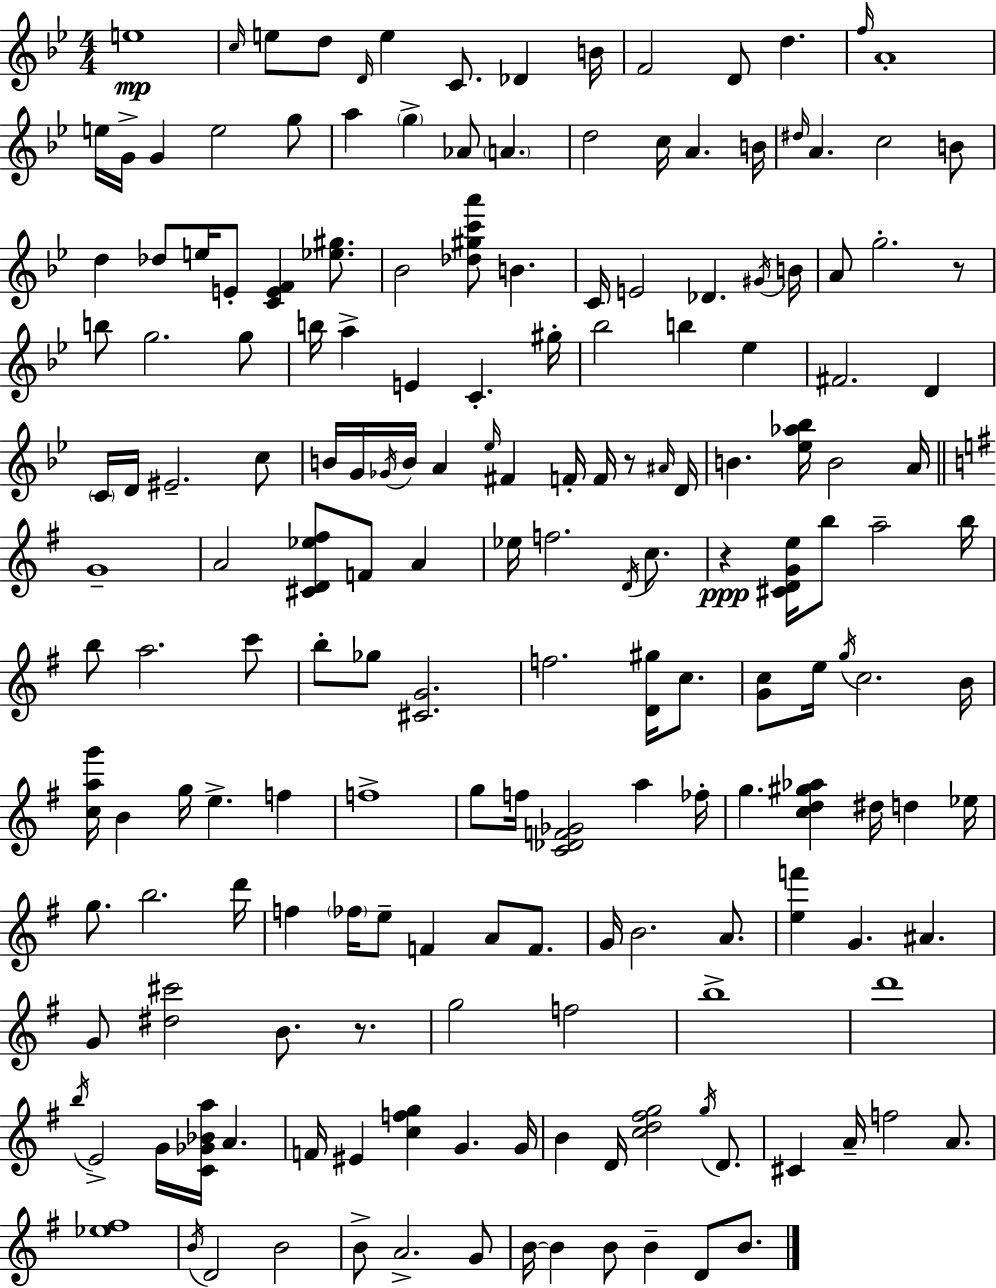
E5/w {C5/s} E5/e D5/e {D4/s} E5/q C4/e. Db4/q B4/s F4/h D4/e D5/q. {F5/s} A4/w E5/s G4/s G4/q E5/h G5/e A5/q G5/q Ab4/e A4/q. D5/h C5/s A4/q. B4/s {D#5/s} A4/q. C5/h B4/e D5/q Db5/e E5/s E4/e [C4,E4,F4]/q [Eb5,G#5]/e. Bb4/h [Db5,G#5,C6,A6]/e B4/q. C4/s E4/h Db4/q. {G#4/s} B4/s A4/e G5/h. R/e B5/e G5/h. G5/e B5/s A5/q E4/q C4/q. G#5/s Bb5/h B5/q Eb5/q F#4/h. D4/q C4/s D4/s E#4/h. C5/e B4/s G4/s {Gb4/s} B4/s A4/q {Eb5/s} F#4/q F4/s F4/s R/e {A#4/s} D4/s B4/q. [Eb5,Ab5,Bb5]/s B4/h A4/s G4/w A4/h [C#4,D4,Eb5,F#5]/e F4/e A4/q Eb5/s F5/h. {D4/s} C5/e. R/q [C#4,D4,G4,E5]/s B5/e A5/h B5/s B5/e A5/h. C6/e B5/e Gb5/e [C#4,G4]/h. F5/h. [D4,G#5]/s C5/e. [G4,C5]/e E5/s {G5/s} C5/h. B4/s [C5,A5,G6]/s B4/q G5/s E5/q. F5/q F5/w G5/e F5/s [C4,Db4,F4,Gb4]/h A5/q Fb5/s G5/q. [C5,D5,G#5,Ab5]/q D#5/s D5/q Eb5/s G5/e. B5/h. D6/s F5/q Fb5/s E5/e F4/q A4/e F4/e. G4/s B4/h. A4/e. [E5,F6]/q G4/q. A#4/q. G4/e [D#5,C#6]/h B4/e. R/e. G5/h F5/h B5/w D6/w {B5/s} E4/h G4/s [C4,Gb4,Bb4,A5]/s A4/q. F4/s E#4/q [C5,F5,G5]/q G4/q. G4/s B4/q D4/s [C5,D5,F#5,G5]/h {G5/s} D4/e. C#4/q A4/s F5/h A4/e. [Eb5,F#5]/w {B4/s} D4/h B4/h B4/e A4/h. G4/e B4/s B4/q B4/e B4/q D4/e B4/e.